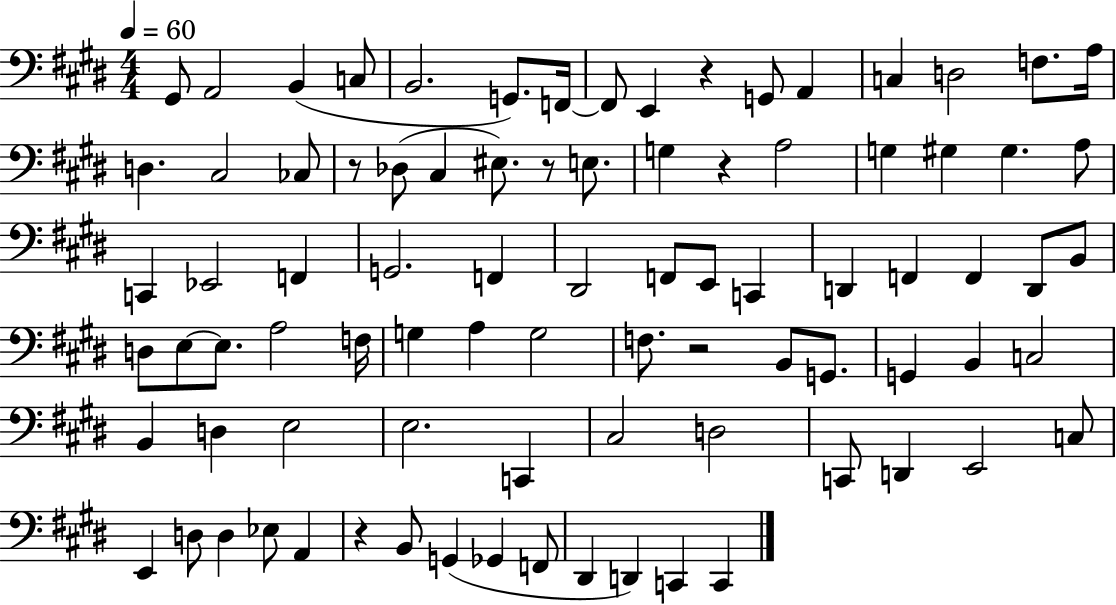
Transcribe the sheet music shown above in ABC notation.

X:1
T:
M:4/4
L:1/8
Q:1/4=60
K:E clef=bass
G,, A,,4 (B,,2 =C, | B,,6 =G,,3/2) =F,,/2- | =F,, E,,2 z2 =G,, A,,2 | =C,2 =D,4 =F,3/2 A,/2 |
=D,3 C,4 _C, | z (_D, C,2 ^E,3/2) z =E,3/2 | =G,2 z2 A,4 | =G,2 ^G,2 ^G,3 A, |
=C,,2 _E,,4 =F,,2 | =G,,6 =F,,2 | D,,4 =F,, E,, =C,,2 | =D,,2 =F,,2 =F,,2 =D,, B,, |
=D, E,- E,3/2 A,4 =F,/2 | =G,2 A,2 =G,4 | =F,3/2 z4 B,, =G,,3/2 | =G,,2 B,,2 =C,4 |
B,,2 =D,2 E,4 | E,6 =C,,2 | C,4 =D,4 | =C,, =D,,2 E,,4 =C, |
E,,2 =D, =D,2 _E, A,,2 | z2 B,, (=G,,2 _G,,2 =F,, | D,,2 =D,,2) =C,,2 =C,,2 |]